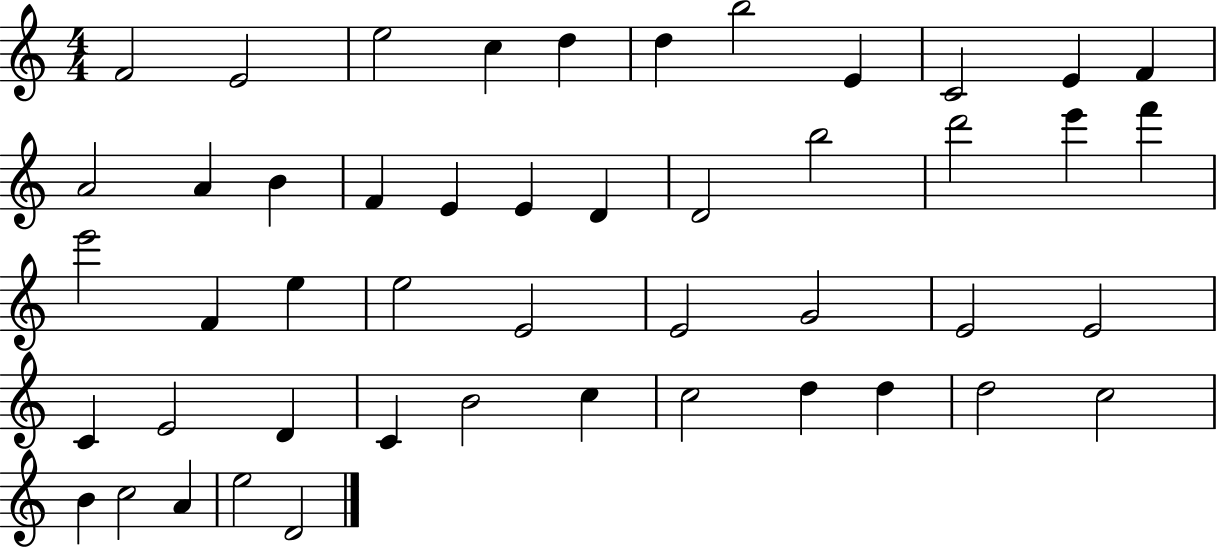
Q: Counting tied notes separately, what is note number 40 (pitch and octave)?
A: D5